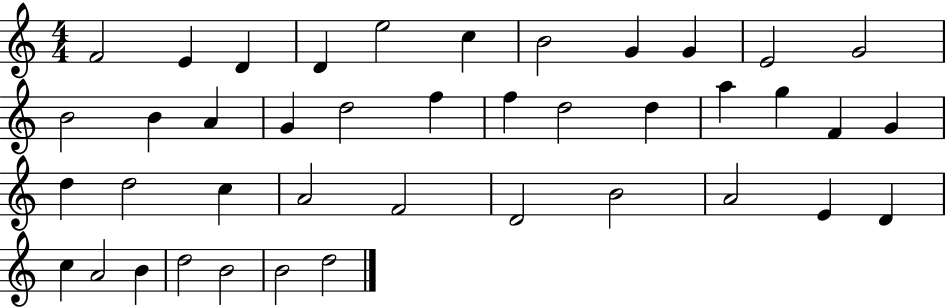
F4/h E4/q D4/q D4/q E5/h C5/q B4/h G4/q G4/q E4/h G4/h B4/h B4/q A4/q G4/q D5/h F5/q F5/q D5/h D5/q A5/q G5/q F4/q G4/q D5/q D5/h C5/q A4/h F4/h D4/h B4/h A4/h E4/q D4/q C5/q A4/h B4/q D5/h B4/h B4/h D5/h